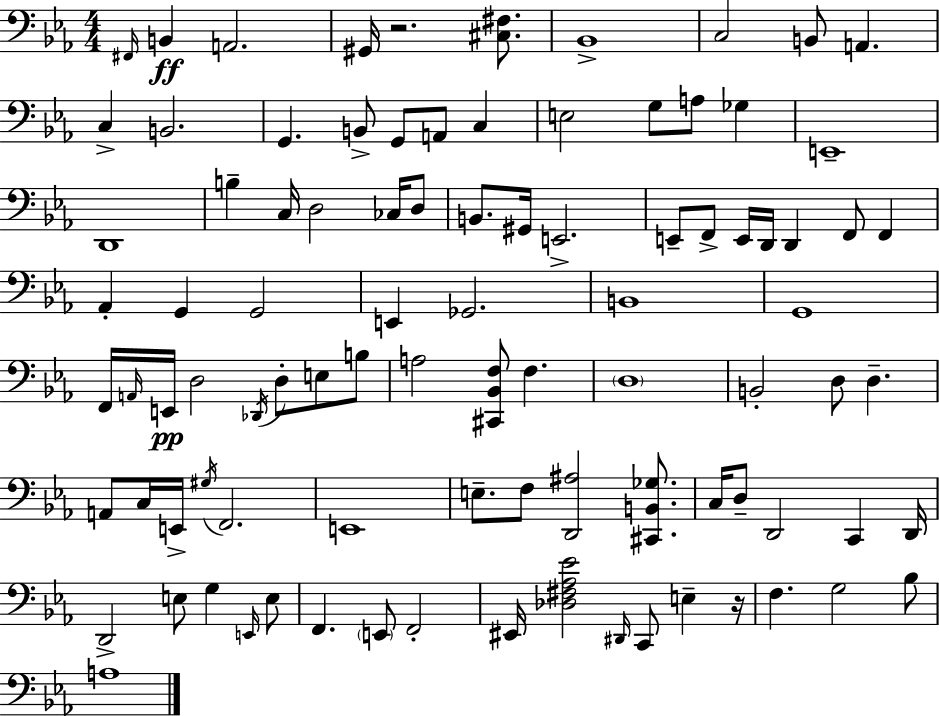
{F#2/s} B2/q A2/h. G#2/s R/h. [C#3,F#3]/e. Bb2/w C3/h B2/e A2/q. C3/q B2/h. G2/q. B2/e G2/e A2/e C3/q E3/h G3/e A3/e Gb3/q E2/w D2/w B3/q C3/s D3/h Cb3/s D3/e B2/e. G#2/s E2/h. E2/e F2/e E2/s D2/s D2/q F2/e F2/q Ab2/q G2/q G2/h E2/q Gb2/h. B2/w G2/w F2/s {A2/s} E2/s D3/h {Db2/s} D3/e E3/e B3/e A3/h [C#2,Bb2,F3]/e F3/q. D3/w B2/h D3/e D3/q. A2/e C3/s E2/s {G#3/s} F2/h. E2/w E3/e. F3/e [D2,A#3]/h [C#2,B2,Gb3]/e. C3/s D3/e D2/h C2/q D2/s D2/h E3/e G3/q {E2/s} E3/e F2/q. E2/e F2/h E#2/s [Db3,F#3,Ab3,Eb4]/h {D#2/s} C2/e E3/q R/s F3/q. G3/h Bb3/e A3/w